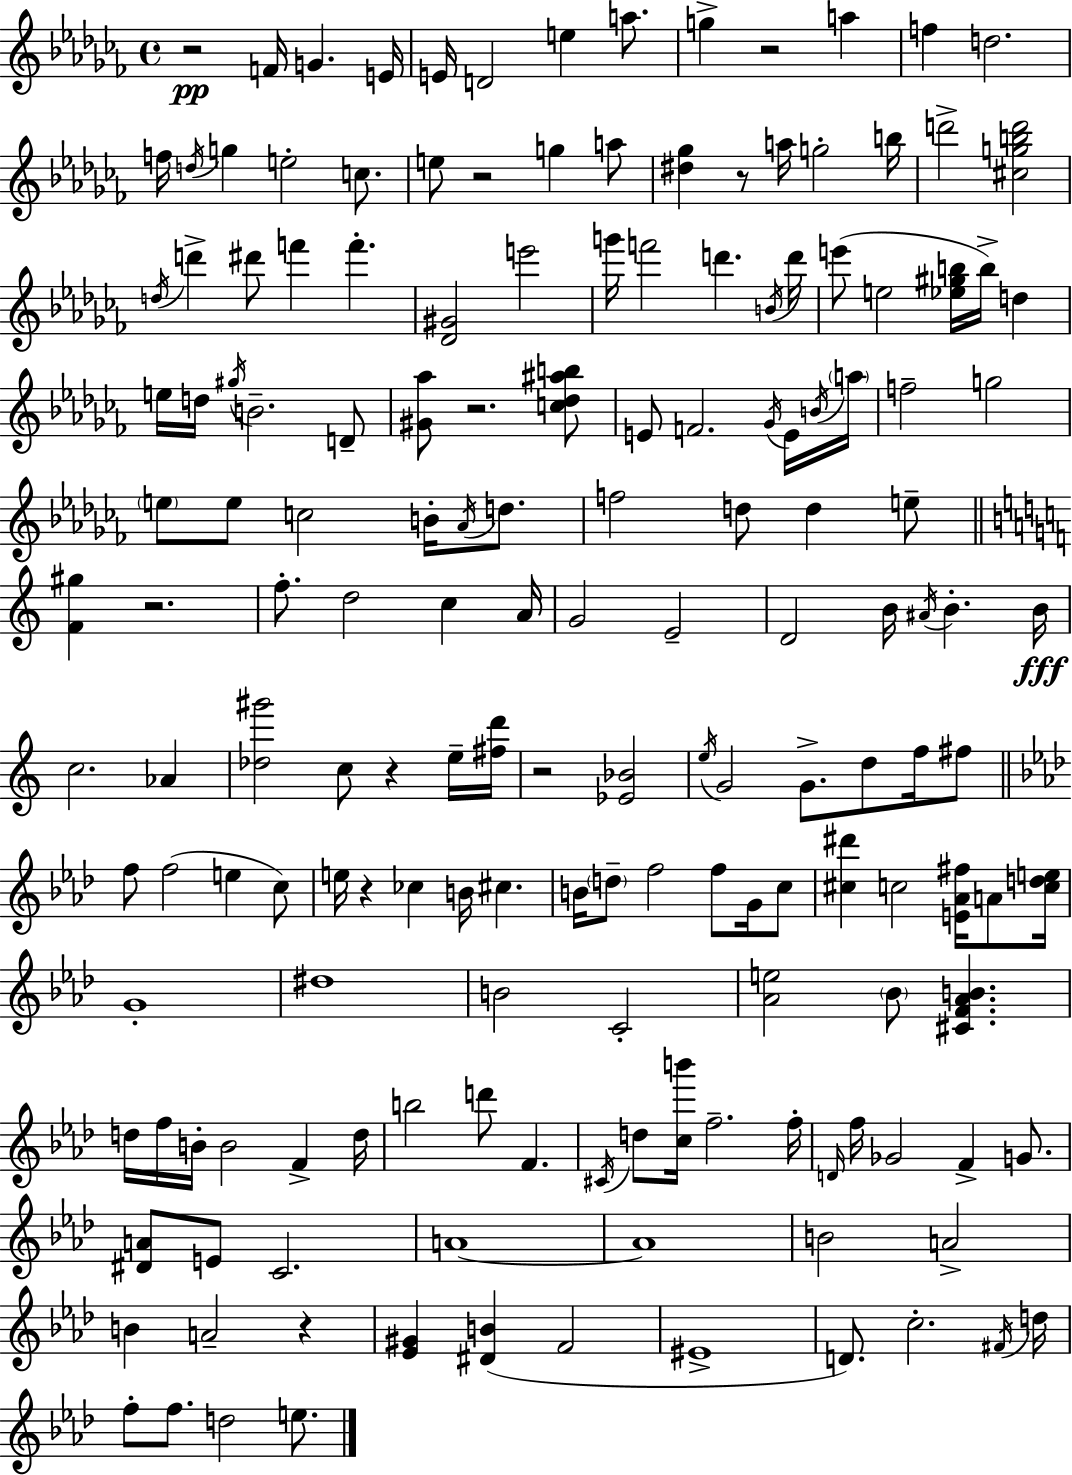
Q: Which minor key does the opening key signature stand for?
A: Ab minor